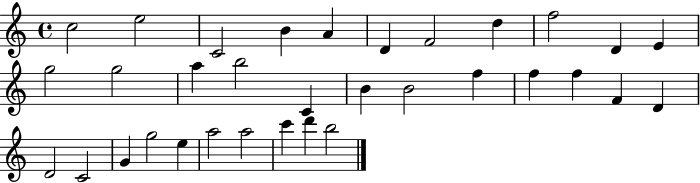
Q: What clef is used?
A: treble